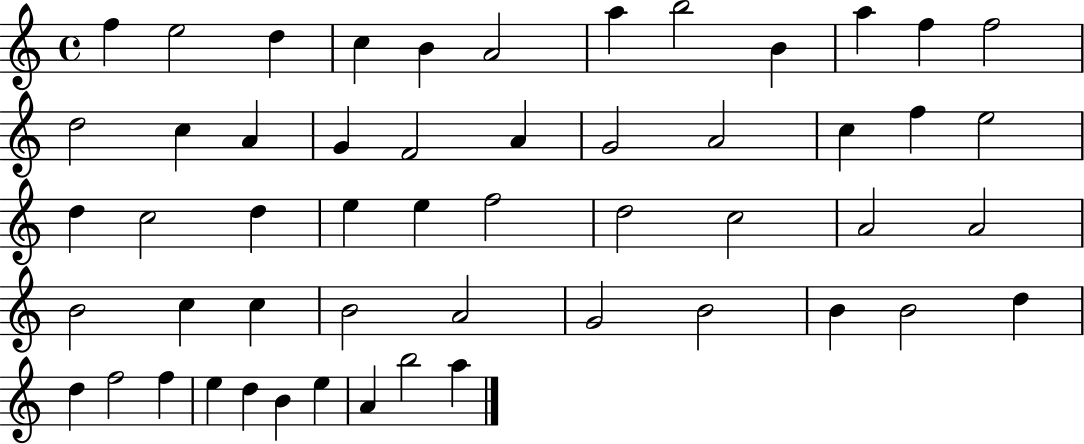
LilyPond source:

{
  \clef treble
  \time 4/4
  \defaultTimeSignature
  \key c \major
  f''4 e''2 d''4 | c''4 b'4 a'2 | a''4 b''2 b'4 | a''4 f''4 f''2 | \break d''2 c''4 a'4 | g'4 f'2 a'4 | g'2 a'2 | c''4 f''4 e''2 | \break d''4 c''2 d''4 | e''4 e''4 f''2 | d''2 c''2 | a'2 a'2 | \break b'2 c''4 c''4 | b'2 a'2 | g'2 b'2 | b'4 b'2 d''4 | \break d''4 f''2 f''4 | e''4 d''4 b'4 e''4 | a'4 b''2 a''4 | \bar "|."
}